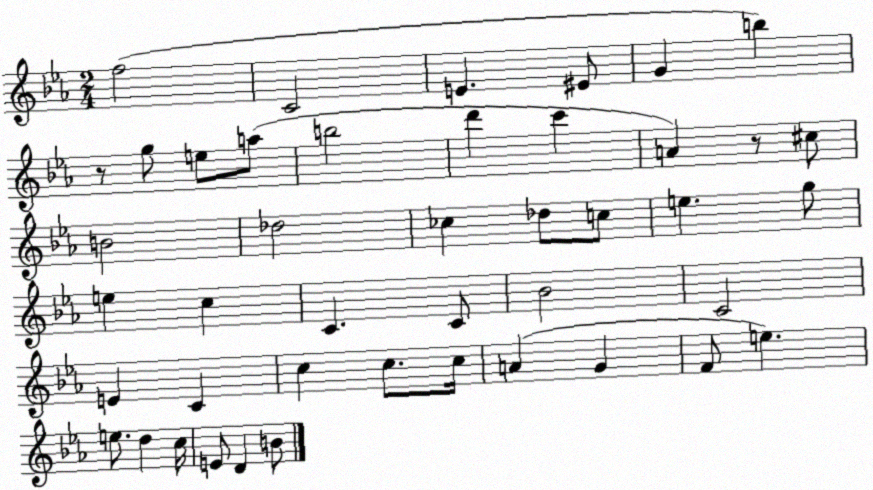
X:1
T:
M:2/4
L:1/8
K:Eb
(f4 | C4 | =E3 ^E | G2 =b2) |
z g =e (=a | =b4 | d'2 c'2 | =A2) z ^c |
=B4 | _d4 | _c2 _d =c | =e3 g |
=e2 c2 | C3 C | B4 | C4 |
=E2 C2 | c2 c3/2 c/2 | (=A2 G2 | F =e3) |
=e3/2 d2 c/2 | =E D2 =B |]